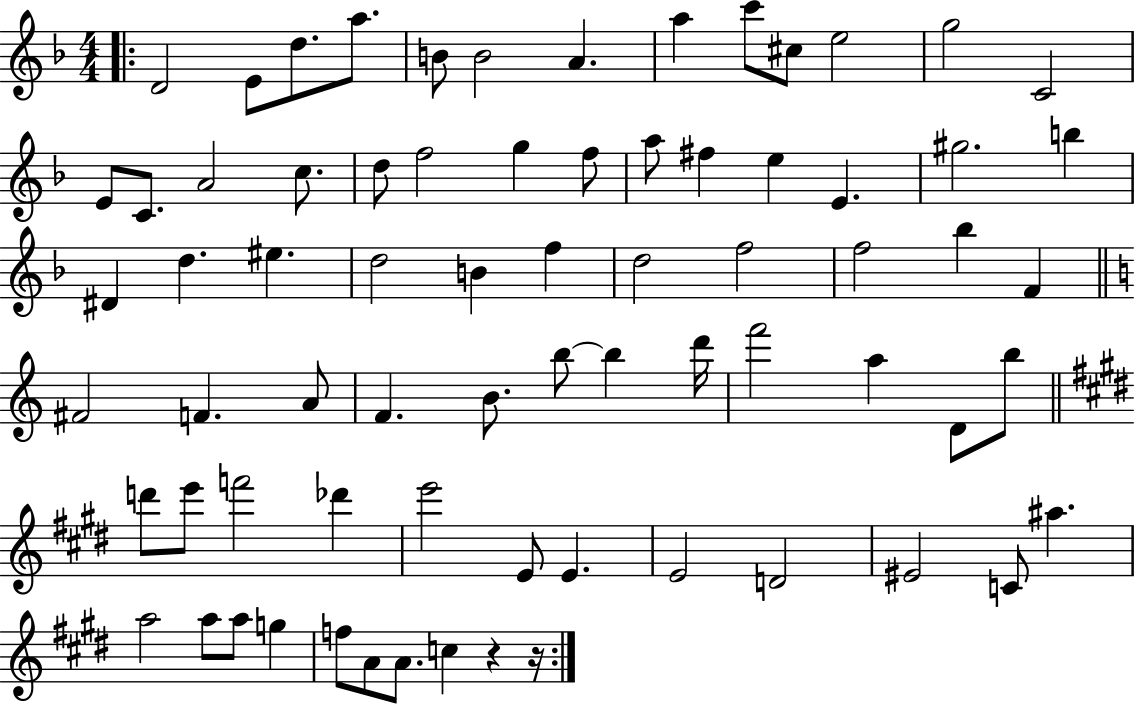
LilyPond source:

{
  \clef treble
  \numericTimeSignature
  \time 4/4
  \key f \major
  \repeat volta 2 { \bar ".|:" d'2 e'8 d''8. a''8. | b'8 b'2 a'4. | a''4 c'''8 cis''8 e''2 | g''2 c'2 | \break e'8 c'8. a'2 c''8. | d''8 f''2 g''4 f''8 | a''8 fis''4 e''4 e'4. | gis''2. b''4 | \break dis'4 d''4. eis''4. | d''2 b'4 f''4 | d''2 f''2 | f''2 bes''4 f'4 | \break \bar "||" \break \key c \major fis'2 f'4. a'8 | f'4. b'8. b''8~ b''4 d'''16 | f'''2 a''4 d'8 b''8 | \bar "||" \break \key e \major d'''8 e'''8 f'''2 des'''4 | e'''2 e'8 e'4. | e'2 d'2 | eis'2 c'8 ais''4. | \break a''2 a''8 a''8 g''4 | f''8 a'8 a'8. c''4 r4 r16 | }
}